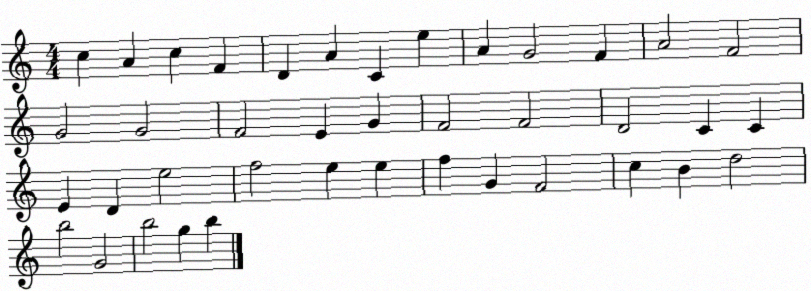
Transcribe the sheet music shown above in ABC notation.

X:1
T:
M:4/4
L:1/8
K:C
c2 A2 c2 F2 | D2 A2 C2 e2 | A2 G4 F2 | A4 F4 |
G4 G4 | F4 E2 G2 | F4 F4 | D4 C2 C2 |
E2 D2 e4 | f4 e2 e2 | f2 G2 F4 | c2 B2 d4 |
b4 G4 | b4 g2 b2 |]